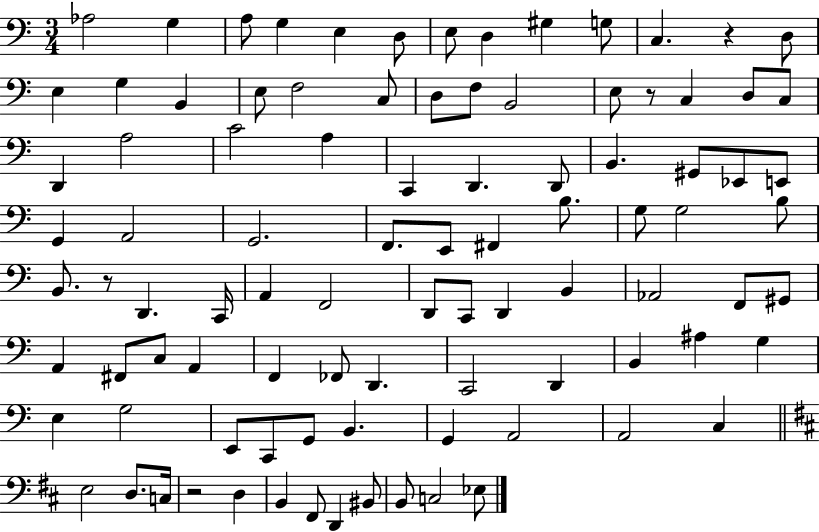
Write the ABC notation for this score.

X:1
T:
M:3/4
L:1/8
K:C clef=bass
_A,4 G,2 | A, G,2 E,2 D, | E, D,2 ^G,2 =G, | C,3 z2 D, |
E,2 G,2 B,,2 | E, F,4 C, | D, F, B,,4 | E, z C,2 D, C, |
D,,2 A,4 | C4 A,2 | C,,2 D,,3 D,, | B,,3 ^G,, _E,, =E,, |
G,,2 A,,4 | G,,6 | F,,3/2 E,, ^F,,2 B,3/2 | G, G,4 B, |
B,,3/2 z D,,3 C,,/2 | A,,2 F,,4 | D,, C,, D,,2 B,,2 | _A,,4 F,, ^G,, |
A,,2 ^F,, C, A,,2 | F,,2 _F,, D,,3 | C,,4 D,,2 | B,,2 ^A,2 G,2 |
E,2 G,4 | E,, C,, G,, B,,3 | G,,2 A,,4 | A,,4 C,2 ||
K:D clef=bass
E,4 D,3/2 =C,/2 | z4 D,2 | B,,2 F,, D,,2 ^B,, | B,, =C,4 _E, |]